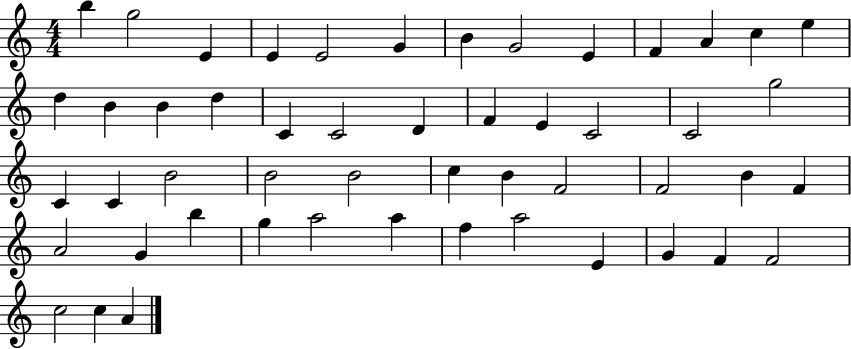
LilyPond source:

{
  \clef treble
  \numericTimeSignature
  \time 4/4
  \key c \major
  b''4 g''2 e'4 | e'4 e'2 g'4 | b'4 g'2 e'4 | f'4 a'4 c''4 e''4 | \break d''4 b'4 b'4 d''4 | c'4 c'2 d'4 | f'4 e'4 c'2 | c'2 g''2 | \break c'4 c'4 b'2 | b'2 b'2 | c''4 b'4 f'2 | f'2 b'4 f'4 | \break a'2 g'4 b''4 | g''4 a''2 a''4 | f''4 a''2 e'4 | g'4 f'4 f'2 | \break c''2 c''4 a'4 | \bar "|."
}